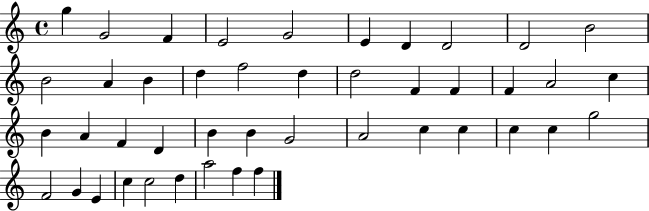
G5/q G4/h F4/q E4/h G4/h E4/q D4/q D4/h D4/h B4/h B4/h A4/q B4/q D5/q F5/h D5/q D5/h F4/q F4/q F4/q A4/h C5/q B4/q A4/q F4/q D4/q B4/q B4/q G4/h A4/h C5/q C5/q C5/q C5/q G5/h F4/h G4/q E4/q C5/q C5/h D5/q A5/h F5/q F5/q